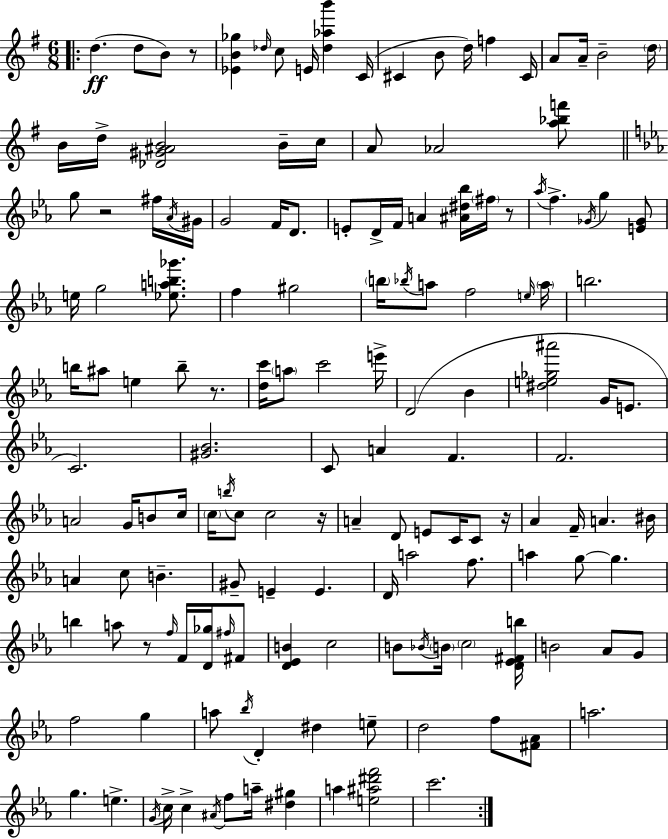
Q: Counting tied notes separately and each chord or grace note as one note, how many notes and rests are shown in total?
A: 151